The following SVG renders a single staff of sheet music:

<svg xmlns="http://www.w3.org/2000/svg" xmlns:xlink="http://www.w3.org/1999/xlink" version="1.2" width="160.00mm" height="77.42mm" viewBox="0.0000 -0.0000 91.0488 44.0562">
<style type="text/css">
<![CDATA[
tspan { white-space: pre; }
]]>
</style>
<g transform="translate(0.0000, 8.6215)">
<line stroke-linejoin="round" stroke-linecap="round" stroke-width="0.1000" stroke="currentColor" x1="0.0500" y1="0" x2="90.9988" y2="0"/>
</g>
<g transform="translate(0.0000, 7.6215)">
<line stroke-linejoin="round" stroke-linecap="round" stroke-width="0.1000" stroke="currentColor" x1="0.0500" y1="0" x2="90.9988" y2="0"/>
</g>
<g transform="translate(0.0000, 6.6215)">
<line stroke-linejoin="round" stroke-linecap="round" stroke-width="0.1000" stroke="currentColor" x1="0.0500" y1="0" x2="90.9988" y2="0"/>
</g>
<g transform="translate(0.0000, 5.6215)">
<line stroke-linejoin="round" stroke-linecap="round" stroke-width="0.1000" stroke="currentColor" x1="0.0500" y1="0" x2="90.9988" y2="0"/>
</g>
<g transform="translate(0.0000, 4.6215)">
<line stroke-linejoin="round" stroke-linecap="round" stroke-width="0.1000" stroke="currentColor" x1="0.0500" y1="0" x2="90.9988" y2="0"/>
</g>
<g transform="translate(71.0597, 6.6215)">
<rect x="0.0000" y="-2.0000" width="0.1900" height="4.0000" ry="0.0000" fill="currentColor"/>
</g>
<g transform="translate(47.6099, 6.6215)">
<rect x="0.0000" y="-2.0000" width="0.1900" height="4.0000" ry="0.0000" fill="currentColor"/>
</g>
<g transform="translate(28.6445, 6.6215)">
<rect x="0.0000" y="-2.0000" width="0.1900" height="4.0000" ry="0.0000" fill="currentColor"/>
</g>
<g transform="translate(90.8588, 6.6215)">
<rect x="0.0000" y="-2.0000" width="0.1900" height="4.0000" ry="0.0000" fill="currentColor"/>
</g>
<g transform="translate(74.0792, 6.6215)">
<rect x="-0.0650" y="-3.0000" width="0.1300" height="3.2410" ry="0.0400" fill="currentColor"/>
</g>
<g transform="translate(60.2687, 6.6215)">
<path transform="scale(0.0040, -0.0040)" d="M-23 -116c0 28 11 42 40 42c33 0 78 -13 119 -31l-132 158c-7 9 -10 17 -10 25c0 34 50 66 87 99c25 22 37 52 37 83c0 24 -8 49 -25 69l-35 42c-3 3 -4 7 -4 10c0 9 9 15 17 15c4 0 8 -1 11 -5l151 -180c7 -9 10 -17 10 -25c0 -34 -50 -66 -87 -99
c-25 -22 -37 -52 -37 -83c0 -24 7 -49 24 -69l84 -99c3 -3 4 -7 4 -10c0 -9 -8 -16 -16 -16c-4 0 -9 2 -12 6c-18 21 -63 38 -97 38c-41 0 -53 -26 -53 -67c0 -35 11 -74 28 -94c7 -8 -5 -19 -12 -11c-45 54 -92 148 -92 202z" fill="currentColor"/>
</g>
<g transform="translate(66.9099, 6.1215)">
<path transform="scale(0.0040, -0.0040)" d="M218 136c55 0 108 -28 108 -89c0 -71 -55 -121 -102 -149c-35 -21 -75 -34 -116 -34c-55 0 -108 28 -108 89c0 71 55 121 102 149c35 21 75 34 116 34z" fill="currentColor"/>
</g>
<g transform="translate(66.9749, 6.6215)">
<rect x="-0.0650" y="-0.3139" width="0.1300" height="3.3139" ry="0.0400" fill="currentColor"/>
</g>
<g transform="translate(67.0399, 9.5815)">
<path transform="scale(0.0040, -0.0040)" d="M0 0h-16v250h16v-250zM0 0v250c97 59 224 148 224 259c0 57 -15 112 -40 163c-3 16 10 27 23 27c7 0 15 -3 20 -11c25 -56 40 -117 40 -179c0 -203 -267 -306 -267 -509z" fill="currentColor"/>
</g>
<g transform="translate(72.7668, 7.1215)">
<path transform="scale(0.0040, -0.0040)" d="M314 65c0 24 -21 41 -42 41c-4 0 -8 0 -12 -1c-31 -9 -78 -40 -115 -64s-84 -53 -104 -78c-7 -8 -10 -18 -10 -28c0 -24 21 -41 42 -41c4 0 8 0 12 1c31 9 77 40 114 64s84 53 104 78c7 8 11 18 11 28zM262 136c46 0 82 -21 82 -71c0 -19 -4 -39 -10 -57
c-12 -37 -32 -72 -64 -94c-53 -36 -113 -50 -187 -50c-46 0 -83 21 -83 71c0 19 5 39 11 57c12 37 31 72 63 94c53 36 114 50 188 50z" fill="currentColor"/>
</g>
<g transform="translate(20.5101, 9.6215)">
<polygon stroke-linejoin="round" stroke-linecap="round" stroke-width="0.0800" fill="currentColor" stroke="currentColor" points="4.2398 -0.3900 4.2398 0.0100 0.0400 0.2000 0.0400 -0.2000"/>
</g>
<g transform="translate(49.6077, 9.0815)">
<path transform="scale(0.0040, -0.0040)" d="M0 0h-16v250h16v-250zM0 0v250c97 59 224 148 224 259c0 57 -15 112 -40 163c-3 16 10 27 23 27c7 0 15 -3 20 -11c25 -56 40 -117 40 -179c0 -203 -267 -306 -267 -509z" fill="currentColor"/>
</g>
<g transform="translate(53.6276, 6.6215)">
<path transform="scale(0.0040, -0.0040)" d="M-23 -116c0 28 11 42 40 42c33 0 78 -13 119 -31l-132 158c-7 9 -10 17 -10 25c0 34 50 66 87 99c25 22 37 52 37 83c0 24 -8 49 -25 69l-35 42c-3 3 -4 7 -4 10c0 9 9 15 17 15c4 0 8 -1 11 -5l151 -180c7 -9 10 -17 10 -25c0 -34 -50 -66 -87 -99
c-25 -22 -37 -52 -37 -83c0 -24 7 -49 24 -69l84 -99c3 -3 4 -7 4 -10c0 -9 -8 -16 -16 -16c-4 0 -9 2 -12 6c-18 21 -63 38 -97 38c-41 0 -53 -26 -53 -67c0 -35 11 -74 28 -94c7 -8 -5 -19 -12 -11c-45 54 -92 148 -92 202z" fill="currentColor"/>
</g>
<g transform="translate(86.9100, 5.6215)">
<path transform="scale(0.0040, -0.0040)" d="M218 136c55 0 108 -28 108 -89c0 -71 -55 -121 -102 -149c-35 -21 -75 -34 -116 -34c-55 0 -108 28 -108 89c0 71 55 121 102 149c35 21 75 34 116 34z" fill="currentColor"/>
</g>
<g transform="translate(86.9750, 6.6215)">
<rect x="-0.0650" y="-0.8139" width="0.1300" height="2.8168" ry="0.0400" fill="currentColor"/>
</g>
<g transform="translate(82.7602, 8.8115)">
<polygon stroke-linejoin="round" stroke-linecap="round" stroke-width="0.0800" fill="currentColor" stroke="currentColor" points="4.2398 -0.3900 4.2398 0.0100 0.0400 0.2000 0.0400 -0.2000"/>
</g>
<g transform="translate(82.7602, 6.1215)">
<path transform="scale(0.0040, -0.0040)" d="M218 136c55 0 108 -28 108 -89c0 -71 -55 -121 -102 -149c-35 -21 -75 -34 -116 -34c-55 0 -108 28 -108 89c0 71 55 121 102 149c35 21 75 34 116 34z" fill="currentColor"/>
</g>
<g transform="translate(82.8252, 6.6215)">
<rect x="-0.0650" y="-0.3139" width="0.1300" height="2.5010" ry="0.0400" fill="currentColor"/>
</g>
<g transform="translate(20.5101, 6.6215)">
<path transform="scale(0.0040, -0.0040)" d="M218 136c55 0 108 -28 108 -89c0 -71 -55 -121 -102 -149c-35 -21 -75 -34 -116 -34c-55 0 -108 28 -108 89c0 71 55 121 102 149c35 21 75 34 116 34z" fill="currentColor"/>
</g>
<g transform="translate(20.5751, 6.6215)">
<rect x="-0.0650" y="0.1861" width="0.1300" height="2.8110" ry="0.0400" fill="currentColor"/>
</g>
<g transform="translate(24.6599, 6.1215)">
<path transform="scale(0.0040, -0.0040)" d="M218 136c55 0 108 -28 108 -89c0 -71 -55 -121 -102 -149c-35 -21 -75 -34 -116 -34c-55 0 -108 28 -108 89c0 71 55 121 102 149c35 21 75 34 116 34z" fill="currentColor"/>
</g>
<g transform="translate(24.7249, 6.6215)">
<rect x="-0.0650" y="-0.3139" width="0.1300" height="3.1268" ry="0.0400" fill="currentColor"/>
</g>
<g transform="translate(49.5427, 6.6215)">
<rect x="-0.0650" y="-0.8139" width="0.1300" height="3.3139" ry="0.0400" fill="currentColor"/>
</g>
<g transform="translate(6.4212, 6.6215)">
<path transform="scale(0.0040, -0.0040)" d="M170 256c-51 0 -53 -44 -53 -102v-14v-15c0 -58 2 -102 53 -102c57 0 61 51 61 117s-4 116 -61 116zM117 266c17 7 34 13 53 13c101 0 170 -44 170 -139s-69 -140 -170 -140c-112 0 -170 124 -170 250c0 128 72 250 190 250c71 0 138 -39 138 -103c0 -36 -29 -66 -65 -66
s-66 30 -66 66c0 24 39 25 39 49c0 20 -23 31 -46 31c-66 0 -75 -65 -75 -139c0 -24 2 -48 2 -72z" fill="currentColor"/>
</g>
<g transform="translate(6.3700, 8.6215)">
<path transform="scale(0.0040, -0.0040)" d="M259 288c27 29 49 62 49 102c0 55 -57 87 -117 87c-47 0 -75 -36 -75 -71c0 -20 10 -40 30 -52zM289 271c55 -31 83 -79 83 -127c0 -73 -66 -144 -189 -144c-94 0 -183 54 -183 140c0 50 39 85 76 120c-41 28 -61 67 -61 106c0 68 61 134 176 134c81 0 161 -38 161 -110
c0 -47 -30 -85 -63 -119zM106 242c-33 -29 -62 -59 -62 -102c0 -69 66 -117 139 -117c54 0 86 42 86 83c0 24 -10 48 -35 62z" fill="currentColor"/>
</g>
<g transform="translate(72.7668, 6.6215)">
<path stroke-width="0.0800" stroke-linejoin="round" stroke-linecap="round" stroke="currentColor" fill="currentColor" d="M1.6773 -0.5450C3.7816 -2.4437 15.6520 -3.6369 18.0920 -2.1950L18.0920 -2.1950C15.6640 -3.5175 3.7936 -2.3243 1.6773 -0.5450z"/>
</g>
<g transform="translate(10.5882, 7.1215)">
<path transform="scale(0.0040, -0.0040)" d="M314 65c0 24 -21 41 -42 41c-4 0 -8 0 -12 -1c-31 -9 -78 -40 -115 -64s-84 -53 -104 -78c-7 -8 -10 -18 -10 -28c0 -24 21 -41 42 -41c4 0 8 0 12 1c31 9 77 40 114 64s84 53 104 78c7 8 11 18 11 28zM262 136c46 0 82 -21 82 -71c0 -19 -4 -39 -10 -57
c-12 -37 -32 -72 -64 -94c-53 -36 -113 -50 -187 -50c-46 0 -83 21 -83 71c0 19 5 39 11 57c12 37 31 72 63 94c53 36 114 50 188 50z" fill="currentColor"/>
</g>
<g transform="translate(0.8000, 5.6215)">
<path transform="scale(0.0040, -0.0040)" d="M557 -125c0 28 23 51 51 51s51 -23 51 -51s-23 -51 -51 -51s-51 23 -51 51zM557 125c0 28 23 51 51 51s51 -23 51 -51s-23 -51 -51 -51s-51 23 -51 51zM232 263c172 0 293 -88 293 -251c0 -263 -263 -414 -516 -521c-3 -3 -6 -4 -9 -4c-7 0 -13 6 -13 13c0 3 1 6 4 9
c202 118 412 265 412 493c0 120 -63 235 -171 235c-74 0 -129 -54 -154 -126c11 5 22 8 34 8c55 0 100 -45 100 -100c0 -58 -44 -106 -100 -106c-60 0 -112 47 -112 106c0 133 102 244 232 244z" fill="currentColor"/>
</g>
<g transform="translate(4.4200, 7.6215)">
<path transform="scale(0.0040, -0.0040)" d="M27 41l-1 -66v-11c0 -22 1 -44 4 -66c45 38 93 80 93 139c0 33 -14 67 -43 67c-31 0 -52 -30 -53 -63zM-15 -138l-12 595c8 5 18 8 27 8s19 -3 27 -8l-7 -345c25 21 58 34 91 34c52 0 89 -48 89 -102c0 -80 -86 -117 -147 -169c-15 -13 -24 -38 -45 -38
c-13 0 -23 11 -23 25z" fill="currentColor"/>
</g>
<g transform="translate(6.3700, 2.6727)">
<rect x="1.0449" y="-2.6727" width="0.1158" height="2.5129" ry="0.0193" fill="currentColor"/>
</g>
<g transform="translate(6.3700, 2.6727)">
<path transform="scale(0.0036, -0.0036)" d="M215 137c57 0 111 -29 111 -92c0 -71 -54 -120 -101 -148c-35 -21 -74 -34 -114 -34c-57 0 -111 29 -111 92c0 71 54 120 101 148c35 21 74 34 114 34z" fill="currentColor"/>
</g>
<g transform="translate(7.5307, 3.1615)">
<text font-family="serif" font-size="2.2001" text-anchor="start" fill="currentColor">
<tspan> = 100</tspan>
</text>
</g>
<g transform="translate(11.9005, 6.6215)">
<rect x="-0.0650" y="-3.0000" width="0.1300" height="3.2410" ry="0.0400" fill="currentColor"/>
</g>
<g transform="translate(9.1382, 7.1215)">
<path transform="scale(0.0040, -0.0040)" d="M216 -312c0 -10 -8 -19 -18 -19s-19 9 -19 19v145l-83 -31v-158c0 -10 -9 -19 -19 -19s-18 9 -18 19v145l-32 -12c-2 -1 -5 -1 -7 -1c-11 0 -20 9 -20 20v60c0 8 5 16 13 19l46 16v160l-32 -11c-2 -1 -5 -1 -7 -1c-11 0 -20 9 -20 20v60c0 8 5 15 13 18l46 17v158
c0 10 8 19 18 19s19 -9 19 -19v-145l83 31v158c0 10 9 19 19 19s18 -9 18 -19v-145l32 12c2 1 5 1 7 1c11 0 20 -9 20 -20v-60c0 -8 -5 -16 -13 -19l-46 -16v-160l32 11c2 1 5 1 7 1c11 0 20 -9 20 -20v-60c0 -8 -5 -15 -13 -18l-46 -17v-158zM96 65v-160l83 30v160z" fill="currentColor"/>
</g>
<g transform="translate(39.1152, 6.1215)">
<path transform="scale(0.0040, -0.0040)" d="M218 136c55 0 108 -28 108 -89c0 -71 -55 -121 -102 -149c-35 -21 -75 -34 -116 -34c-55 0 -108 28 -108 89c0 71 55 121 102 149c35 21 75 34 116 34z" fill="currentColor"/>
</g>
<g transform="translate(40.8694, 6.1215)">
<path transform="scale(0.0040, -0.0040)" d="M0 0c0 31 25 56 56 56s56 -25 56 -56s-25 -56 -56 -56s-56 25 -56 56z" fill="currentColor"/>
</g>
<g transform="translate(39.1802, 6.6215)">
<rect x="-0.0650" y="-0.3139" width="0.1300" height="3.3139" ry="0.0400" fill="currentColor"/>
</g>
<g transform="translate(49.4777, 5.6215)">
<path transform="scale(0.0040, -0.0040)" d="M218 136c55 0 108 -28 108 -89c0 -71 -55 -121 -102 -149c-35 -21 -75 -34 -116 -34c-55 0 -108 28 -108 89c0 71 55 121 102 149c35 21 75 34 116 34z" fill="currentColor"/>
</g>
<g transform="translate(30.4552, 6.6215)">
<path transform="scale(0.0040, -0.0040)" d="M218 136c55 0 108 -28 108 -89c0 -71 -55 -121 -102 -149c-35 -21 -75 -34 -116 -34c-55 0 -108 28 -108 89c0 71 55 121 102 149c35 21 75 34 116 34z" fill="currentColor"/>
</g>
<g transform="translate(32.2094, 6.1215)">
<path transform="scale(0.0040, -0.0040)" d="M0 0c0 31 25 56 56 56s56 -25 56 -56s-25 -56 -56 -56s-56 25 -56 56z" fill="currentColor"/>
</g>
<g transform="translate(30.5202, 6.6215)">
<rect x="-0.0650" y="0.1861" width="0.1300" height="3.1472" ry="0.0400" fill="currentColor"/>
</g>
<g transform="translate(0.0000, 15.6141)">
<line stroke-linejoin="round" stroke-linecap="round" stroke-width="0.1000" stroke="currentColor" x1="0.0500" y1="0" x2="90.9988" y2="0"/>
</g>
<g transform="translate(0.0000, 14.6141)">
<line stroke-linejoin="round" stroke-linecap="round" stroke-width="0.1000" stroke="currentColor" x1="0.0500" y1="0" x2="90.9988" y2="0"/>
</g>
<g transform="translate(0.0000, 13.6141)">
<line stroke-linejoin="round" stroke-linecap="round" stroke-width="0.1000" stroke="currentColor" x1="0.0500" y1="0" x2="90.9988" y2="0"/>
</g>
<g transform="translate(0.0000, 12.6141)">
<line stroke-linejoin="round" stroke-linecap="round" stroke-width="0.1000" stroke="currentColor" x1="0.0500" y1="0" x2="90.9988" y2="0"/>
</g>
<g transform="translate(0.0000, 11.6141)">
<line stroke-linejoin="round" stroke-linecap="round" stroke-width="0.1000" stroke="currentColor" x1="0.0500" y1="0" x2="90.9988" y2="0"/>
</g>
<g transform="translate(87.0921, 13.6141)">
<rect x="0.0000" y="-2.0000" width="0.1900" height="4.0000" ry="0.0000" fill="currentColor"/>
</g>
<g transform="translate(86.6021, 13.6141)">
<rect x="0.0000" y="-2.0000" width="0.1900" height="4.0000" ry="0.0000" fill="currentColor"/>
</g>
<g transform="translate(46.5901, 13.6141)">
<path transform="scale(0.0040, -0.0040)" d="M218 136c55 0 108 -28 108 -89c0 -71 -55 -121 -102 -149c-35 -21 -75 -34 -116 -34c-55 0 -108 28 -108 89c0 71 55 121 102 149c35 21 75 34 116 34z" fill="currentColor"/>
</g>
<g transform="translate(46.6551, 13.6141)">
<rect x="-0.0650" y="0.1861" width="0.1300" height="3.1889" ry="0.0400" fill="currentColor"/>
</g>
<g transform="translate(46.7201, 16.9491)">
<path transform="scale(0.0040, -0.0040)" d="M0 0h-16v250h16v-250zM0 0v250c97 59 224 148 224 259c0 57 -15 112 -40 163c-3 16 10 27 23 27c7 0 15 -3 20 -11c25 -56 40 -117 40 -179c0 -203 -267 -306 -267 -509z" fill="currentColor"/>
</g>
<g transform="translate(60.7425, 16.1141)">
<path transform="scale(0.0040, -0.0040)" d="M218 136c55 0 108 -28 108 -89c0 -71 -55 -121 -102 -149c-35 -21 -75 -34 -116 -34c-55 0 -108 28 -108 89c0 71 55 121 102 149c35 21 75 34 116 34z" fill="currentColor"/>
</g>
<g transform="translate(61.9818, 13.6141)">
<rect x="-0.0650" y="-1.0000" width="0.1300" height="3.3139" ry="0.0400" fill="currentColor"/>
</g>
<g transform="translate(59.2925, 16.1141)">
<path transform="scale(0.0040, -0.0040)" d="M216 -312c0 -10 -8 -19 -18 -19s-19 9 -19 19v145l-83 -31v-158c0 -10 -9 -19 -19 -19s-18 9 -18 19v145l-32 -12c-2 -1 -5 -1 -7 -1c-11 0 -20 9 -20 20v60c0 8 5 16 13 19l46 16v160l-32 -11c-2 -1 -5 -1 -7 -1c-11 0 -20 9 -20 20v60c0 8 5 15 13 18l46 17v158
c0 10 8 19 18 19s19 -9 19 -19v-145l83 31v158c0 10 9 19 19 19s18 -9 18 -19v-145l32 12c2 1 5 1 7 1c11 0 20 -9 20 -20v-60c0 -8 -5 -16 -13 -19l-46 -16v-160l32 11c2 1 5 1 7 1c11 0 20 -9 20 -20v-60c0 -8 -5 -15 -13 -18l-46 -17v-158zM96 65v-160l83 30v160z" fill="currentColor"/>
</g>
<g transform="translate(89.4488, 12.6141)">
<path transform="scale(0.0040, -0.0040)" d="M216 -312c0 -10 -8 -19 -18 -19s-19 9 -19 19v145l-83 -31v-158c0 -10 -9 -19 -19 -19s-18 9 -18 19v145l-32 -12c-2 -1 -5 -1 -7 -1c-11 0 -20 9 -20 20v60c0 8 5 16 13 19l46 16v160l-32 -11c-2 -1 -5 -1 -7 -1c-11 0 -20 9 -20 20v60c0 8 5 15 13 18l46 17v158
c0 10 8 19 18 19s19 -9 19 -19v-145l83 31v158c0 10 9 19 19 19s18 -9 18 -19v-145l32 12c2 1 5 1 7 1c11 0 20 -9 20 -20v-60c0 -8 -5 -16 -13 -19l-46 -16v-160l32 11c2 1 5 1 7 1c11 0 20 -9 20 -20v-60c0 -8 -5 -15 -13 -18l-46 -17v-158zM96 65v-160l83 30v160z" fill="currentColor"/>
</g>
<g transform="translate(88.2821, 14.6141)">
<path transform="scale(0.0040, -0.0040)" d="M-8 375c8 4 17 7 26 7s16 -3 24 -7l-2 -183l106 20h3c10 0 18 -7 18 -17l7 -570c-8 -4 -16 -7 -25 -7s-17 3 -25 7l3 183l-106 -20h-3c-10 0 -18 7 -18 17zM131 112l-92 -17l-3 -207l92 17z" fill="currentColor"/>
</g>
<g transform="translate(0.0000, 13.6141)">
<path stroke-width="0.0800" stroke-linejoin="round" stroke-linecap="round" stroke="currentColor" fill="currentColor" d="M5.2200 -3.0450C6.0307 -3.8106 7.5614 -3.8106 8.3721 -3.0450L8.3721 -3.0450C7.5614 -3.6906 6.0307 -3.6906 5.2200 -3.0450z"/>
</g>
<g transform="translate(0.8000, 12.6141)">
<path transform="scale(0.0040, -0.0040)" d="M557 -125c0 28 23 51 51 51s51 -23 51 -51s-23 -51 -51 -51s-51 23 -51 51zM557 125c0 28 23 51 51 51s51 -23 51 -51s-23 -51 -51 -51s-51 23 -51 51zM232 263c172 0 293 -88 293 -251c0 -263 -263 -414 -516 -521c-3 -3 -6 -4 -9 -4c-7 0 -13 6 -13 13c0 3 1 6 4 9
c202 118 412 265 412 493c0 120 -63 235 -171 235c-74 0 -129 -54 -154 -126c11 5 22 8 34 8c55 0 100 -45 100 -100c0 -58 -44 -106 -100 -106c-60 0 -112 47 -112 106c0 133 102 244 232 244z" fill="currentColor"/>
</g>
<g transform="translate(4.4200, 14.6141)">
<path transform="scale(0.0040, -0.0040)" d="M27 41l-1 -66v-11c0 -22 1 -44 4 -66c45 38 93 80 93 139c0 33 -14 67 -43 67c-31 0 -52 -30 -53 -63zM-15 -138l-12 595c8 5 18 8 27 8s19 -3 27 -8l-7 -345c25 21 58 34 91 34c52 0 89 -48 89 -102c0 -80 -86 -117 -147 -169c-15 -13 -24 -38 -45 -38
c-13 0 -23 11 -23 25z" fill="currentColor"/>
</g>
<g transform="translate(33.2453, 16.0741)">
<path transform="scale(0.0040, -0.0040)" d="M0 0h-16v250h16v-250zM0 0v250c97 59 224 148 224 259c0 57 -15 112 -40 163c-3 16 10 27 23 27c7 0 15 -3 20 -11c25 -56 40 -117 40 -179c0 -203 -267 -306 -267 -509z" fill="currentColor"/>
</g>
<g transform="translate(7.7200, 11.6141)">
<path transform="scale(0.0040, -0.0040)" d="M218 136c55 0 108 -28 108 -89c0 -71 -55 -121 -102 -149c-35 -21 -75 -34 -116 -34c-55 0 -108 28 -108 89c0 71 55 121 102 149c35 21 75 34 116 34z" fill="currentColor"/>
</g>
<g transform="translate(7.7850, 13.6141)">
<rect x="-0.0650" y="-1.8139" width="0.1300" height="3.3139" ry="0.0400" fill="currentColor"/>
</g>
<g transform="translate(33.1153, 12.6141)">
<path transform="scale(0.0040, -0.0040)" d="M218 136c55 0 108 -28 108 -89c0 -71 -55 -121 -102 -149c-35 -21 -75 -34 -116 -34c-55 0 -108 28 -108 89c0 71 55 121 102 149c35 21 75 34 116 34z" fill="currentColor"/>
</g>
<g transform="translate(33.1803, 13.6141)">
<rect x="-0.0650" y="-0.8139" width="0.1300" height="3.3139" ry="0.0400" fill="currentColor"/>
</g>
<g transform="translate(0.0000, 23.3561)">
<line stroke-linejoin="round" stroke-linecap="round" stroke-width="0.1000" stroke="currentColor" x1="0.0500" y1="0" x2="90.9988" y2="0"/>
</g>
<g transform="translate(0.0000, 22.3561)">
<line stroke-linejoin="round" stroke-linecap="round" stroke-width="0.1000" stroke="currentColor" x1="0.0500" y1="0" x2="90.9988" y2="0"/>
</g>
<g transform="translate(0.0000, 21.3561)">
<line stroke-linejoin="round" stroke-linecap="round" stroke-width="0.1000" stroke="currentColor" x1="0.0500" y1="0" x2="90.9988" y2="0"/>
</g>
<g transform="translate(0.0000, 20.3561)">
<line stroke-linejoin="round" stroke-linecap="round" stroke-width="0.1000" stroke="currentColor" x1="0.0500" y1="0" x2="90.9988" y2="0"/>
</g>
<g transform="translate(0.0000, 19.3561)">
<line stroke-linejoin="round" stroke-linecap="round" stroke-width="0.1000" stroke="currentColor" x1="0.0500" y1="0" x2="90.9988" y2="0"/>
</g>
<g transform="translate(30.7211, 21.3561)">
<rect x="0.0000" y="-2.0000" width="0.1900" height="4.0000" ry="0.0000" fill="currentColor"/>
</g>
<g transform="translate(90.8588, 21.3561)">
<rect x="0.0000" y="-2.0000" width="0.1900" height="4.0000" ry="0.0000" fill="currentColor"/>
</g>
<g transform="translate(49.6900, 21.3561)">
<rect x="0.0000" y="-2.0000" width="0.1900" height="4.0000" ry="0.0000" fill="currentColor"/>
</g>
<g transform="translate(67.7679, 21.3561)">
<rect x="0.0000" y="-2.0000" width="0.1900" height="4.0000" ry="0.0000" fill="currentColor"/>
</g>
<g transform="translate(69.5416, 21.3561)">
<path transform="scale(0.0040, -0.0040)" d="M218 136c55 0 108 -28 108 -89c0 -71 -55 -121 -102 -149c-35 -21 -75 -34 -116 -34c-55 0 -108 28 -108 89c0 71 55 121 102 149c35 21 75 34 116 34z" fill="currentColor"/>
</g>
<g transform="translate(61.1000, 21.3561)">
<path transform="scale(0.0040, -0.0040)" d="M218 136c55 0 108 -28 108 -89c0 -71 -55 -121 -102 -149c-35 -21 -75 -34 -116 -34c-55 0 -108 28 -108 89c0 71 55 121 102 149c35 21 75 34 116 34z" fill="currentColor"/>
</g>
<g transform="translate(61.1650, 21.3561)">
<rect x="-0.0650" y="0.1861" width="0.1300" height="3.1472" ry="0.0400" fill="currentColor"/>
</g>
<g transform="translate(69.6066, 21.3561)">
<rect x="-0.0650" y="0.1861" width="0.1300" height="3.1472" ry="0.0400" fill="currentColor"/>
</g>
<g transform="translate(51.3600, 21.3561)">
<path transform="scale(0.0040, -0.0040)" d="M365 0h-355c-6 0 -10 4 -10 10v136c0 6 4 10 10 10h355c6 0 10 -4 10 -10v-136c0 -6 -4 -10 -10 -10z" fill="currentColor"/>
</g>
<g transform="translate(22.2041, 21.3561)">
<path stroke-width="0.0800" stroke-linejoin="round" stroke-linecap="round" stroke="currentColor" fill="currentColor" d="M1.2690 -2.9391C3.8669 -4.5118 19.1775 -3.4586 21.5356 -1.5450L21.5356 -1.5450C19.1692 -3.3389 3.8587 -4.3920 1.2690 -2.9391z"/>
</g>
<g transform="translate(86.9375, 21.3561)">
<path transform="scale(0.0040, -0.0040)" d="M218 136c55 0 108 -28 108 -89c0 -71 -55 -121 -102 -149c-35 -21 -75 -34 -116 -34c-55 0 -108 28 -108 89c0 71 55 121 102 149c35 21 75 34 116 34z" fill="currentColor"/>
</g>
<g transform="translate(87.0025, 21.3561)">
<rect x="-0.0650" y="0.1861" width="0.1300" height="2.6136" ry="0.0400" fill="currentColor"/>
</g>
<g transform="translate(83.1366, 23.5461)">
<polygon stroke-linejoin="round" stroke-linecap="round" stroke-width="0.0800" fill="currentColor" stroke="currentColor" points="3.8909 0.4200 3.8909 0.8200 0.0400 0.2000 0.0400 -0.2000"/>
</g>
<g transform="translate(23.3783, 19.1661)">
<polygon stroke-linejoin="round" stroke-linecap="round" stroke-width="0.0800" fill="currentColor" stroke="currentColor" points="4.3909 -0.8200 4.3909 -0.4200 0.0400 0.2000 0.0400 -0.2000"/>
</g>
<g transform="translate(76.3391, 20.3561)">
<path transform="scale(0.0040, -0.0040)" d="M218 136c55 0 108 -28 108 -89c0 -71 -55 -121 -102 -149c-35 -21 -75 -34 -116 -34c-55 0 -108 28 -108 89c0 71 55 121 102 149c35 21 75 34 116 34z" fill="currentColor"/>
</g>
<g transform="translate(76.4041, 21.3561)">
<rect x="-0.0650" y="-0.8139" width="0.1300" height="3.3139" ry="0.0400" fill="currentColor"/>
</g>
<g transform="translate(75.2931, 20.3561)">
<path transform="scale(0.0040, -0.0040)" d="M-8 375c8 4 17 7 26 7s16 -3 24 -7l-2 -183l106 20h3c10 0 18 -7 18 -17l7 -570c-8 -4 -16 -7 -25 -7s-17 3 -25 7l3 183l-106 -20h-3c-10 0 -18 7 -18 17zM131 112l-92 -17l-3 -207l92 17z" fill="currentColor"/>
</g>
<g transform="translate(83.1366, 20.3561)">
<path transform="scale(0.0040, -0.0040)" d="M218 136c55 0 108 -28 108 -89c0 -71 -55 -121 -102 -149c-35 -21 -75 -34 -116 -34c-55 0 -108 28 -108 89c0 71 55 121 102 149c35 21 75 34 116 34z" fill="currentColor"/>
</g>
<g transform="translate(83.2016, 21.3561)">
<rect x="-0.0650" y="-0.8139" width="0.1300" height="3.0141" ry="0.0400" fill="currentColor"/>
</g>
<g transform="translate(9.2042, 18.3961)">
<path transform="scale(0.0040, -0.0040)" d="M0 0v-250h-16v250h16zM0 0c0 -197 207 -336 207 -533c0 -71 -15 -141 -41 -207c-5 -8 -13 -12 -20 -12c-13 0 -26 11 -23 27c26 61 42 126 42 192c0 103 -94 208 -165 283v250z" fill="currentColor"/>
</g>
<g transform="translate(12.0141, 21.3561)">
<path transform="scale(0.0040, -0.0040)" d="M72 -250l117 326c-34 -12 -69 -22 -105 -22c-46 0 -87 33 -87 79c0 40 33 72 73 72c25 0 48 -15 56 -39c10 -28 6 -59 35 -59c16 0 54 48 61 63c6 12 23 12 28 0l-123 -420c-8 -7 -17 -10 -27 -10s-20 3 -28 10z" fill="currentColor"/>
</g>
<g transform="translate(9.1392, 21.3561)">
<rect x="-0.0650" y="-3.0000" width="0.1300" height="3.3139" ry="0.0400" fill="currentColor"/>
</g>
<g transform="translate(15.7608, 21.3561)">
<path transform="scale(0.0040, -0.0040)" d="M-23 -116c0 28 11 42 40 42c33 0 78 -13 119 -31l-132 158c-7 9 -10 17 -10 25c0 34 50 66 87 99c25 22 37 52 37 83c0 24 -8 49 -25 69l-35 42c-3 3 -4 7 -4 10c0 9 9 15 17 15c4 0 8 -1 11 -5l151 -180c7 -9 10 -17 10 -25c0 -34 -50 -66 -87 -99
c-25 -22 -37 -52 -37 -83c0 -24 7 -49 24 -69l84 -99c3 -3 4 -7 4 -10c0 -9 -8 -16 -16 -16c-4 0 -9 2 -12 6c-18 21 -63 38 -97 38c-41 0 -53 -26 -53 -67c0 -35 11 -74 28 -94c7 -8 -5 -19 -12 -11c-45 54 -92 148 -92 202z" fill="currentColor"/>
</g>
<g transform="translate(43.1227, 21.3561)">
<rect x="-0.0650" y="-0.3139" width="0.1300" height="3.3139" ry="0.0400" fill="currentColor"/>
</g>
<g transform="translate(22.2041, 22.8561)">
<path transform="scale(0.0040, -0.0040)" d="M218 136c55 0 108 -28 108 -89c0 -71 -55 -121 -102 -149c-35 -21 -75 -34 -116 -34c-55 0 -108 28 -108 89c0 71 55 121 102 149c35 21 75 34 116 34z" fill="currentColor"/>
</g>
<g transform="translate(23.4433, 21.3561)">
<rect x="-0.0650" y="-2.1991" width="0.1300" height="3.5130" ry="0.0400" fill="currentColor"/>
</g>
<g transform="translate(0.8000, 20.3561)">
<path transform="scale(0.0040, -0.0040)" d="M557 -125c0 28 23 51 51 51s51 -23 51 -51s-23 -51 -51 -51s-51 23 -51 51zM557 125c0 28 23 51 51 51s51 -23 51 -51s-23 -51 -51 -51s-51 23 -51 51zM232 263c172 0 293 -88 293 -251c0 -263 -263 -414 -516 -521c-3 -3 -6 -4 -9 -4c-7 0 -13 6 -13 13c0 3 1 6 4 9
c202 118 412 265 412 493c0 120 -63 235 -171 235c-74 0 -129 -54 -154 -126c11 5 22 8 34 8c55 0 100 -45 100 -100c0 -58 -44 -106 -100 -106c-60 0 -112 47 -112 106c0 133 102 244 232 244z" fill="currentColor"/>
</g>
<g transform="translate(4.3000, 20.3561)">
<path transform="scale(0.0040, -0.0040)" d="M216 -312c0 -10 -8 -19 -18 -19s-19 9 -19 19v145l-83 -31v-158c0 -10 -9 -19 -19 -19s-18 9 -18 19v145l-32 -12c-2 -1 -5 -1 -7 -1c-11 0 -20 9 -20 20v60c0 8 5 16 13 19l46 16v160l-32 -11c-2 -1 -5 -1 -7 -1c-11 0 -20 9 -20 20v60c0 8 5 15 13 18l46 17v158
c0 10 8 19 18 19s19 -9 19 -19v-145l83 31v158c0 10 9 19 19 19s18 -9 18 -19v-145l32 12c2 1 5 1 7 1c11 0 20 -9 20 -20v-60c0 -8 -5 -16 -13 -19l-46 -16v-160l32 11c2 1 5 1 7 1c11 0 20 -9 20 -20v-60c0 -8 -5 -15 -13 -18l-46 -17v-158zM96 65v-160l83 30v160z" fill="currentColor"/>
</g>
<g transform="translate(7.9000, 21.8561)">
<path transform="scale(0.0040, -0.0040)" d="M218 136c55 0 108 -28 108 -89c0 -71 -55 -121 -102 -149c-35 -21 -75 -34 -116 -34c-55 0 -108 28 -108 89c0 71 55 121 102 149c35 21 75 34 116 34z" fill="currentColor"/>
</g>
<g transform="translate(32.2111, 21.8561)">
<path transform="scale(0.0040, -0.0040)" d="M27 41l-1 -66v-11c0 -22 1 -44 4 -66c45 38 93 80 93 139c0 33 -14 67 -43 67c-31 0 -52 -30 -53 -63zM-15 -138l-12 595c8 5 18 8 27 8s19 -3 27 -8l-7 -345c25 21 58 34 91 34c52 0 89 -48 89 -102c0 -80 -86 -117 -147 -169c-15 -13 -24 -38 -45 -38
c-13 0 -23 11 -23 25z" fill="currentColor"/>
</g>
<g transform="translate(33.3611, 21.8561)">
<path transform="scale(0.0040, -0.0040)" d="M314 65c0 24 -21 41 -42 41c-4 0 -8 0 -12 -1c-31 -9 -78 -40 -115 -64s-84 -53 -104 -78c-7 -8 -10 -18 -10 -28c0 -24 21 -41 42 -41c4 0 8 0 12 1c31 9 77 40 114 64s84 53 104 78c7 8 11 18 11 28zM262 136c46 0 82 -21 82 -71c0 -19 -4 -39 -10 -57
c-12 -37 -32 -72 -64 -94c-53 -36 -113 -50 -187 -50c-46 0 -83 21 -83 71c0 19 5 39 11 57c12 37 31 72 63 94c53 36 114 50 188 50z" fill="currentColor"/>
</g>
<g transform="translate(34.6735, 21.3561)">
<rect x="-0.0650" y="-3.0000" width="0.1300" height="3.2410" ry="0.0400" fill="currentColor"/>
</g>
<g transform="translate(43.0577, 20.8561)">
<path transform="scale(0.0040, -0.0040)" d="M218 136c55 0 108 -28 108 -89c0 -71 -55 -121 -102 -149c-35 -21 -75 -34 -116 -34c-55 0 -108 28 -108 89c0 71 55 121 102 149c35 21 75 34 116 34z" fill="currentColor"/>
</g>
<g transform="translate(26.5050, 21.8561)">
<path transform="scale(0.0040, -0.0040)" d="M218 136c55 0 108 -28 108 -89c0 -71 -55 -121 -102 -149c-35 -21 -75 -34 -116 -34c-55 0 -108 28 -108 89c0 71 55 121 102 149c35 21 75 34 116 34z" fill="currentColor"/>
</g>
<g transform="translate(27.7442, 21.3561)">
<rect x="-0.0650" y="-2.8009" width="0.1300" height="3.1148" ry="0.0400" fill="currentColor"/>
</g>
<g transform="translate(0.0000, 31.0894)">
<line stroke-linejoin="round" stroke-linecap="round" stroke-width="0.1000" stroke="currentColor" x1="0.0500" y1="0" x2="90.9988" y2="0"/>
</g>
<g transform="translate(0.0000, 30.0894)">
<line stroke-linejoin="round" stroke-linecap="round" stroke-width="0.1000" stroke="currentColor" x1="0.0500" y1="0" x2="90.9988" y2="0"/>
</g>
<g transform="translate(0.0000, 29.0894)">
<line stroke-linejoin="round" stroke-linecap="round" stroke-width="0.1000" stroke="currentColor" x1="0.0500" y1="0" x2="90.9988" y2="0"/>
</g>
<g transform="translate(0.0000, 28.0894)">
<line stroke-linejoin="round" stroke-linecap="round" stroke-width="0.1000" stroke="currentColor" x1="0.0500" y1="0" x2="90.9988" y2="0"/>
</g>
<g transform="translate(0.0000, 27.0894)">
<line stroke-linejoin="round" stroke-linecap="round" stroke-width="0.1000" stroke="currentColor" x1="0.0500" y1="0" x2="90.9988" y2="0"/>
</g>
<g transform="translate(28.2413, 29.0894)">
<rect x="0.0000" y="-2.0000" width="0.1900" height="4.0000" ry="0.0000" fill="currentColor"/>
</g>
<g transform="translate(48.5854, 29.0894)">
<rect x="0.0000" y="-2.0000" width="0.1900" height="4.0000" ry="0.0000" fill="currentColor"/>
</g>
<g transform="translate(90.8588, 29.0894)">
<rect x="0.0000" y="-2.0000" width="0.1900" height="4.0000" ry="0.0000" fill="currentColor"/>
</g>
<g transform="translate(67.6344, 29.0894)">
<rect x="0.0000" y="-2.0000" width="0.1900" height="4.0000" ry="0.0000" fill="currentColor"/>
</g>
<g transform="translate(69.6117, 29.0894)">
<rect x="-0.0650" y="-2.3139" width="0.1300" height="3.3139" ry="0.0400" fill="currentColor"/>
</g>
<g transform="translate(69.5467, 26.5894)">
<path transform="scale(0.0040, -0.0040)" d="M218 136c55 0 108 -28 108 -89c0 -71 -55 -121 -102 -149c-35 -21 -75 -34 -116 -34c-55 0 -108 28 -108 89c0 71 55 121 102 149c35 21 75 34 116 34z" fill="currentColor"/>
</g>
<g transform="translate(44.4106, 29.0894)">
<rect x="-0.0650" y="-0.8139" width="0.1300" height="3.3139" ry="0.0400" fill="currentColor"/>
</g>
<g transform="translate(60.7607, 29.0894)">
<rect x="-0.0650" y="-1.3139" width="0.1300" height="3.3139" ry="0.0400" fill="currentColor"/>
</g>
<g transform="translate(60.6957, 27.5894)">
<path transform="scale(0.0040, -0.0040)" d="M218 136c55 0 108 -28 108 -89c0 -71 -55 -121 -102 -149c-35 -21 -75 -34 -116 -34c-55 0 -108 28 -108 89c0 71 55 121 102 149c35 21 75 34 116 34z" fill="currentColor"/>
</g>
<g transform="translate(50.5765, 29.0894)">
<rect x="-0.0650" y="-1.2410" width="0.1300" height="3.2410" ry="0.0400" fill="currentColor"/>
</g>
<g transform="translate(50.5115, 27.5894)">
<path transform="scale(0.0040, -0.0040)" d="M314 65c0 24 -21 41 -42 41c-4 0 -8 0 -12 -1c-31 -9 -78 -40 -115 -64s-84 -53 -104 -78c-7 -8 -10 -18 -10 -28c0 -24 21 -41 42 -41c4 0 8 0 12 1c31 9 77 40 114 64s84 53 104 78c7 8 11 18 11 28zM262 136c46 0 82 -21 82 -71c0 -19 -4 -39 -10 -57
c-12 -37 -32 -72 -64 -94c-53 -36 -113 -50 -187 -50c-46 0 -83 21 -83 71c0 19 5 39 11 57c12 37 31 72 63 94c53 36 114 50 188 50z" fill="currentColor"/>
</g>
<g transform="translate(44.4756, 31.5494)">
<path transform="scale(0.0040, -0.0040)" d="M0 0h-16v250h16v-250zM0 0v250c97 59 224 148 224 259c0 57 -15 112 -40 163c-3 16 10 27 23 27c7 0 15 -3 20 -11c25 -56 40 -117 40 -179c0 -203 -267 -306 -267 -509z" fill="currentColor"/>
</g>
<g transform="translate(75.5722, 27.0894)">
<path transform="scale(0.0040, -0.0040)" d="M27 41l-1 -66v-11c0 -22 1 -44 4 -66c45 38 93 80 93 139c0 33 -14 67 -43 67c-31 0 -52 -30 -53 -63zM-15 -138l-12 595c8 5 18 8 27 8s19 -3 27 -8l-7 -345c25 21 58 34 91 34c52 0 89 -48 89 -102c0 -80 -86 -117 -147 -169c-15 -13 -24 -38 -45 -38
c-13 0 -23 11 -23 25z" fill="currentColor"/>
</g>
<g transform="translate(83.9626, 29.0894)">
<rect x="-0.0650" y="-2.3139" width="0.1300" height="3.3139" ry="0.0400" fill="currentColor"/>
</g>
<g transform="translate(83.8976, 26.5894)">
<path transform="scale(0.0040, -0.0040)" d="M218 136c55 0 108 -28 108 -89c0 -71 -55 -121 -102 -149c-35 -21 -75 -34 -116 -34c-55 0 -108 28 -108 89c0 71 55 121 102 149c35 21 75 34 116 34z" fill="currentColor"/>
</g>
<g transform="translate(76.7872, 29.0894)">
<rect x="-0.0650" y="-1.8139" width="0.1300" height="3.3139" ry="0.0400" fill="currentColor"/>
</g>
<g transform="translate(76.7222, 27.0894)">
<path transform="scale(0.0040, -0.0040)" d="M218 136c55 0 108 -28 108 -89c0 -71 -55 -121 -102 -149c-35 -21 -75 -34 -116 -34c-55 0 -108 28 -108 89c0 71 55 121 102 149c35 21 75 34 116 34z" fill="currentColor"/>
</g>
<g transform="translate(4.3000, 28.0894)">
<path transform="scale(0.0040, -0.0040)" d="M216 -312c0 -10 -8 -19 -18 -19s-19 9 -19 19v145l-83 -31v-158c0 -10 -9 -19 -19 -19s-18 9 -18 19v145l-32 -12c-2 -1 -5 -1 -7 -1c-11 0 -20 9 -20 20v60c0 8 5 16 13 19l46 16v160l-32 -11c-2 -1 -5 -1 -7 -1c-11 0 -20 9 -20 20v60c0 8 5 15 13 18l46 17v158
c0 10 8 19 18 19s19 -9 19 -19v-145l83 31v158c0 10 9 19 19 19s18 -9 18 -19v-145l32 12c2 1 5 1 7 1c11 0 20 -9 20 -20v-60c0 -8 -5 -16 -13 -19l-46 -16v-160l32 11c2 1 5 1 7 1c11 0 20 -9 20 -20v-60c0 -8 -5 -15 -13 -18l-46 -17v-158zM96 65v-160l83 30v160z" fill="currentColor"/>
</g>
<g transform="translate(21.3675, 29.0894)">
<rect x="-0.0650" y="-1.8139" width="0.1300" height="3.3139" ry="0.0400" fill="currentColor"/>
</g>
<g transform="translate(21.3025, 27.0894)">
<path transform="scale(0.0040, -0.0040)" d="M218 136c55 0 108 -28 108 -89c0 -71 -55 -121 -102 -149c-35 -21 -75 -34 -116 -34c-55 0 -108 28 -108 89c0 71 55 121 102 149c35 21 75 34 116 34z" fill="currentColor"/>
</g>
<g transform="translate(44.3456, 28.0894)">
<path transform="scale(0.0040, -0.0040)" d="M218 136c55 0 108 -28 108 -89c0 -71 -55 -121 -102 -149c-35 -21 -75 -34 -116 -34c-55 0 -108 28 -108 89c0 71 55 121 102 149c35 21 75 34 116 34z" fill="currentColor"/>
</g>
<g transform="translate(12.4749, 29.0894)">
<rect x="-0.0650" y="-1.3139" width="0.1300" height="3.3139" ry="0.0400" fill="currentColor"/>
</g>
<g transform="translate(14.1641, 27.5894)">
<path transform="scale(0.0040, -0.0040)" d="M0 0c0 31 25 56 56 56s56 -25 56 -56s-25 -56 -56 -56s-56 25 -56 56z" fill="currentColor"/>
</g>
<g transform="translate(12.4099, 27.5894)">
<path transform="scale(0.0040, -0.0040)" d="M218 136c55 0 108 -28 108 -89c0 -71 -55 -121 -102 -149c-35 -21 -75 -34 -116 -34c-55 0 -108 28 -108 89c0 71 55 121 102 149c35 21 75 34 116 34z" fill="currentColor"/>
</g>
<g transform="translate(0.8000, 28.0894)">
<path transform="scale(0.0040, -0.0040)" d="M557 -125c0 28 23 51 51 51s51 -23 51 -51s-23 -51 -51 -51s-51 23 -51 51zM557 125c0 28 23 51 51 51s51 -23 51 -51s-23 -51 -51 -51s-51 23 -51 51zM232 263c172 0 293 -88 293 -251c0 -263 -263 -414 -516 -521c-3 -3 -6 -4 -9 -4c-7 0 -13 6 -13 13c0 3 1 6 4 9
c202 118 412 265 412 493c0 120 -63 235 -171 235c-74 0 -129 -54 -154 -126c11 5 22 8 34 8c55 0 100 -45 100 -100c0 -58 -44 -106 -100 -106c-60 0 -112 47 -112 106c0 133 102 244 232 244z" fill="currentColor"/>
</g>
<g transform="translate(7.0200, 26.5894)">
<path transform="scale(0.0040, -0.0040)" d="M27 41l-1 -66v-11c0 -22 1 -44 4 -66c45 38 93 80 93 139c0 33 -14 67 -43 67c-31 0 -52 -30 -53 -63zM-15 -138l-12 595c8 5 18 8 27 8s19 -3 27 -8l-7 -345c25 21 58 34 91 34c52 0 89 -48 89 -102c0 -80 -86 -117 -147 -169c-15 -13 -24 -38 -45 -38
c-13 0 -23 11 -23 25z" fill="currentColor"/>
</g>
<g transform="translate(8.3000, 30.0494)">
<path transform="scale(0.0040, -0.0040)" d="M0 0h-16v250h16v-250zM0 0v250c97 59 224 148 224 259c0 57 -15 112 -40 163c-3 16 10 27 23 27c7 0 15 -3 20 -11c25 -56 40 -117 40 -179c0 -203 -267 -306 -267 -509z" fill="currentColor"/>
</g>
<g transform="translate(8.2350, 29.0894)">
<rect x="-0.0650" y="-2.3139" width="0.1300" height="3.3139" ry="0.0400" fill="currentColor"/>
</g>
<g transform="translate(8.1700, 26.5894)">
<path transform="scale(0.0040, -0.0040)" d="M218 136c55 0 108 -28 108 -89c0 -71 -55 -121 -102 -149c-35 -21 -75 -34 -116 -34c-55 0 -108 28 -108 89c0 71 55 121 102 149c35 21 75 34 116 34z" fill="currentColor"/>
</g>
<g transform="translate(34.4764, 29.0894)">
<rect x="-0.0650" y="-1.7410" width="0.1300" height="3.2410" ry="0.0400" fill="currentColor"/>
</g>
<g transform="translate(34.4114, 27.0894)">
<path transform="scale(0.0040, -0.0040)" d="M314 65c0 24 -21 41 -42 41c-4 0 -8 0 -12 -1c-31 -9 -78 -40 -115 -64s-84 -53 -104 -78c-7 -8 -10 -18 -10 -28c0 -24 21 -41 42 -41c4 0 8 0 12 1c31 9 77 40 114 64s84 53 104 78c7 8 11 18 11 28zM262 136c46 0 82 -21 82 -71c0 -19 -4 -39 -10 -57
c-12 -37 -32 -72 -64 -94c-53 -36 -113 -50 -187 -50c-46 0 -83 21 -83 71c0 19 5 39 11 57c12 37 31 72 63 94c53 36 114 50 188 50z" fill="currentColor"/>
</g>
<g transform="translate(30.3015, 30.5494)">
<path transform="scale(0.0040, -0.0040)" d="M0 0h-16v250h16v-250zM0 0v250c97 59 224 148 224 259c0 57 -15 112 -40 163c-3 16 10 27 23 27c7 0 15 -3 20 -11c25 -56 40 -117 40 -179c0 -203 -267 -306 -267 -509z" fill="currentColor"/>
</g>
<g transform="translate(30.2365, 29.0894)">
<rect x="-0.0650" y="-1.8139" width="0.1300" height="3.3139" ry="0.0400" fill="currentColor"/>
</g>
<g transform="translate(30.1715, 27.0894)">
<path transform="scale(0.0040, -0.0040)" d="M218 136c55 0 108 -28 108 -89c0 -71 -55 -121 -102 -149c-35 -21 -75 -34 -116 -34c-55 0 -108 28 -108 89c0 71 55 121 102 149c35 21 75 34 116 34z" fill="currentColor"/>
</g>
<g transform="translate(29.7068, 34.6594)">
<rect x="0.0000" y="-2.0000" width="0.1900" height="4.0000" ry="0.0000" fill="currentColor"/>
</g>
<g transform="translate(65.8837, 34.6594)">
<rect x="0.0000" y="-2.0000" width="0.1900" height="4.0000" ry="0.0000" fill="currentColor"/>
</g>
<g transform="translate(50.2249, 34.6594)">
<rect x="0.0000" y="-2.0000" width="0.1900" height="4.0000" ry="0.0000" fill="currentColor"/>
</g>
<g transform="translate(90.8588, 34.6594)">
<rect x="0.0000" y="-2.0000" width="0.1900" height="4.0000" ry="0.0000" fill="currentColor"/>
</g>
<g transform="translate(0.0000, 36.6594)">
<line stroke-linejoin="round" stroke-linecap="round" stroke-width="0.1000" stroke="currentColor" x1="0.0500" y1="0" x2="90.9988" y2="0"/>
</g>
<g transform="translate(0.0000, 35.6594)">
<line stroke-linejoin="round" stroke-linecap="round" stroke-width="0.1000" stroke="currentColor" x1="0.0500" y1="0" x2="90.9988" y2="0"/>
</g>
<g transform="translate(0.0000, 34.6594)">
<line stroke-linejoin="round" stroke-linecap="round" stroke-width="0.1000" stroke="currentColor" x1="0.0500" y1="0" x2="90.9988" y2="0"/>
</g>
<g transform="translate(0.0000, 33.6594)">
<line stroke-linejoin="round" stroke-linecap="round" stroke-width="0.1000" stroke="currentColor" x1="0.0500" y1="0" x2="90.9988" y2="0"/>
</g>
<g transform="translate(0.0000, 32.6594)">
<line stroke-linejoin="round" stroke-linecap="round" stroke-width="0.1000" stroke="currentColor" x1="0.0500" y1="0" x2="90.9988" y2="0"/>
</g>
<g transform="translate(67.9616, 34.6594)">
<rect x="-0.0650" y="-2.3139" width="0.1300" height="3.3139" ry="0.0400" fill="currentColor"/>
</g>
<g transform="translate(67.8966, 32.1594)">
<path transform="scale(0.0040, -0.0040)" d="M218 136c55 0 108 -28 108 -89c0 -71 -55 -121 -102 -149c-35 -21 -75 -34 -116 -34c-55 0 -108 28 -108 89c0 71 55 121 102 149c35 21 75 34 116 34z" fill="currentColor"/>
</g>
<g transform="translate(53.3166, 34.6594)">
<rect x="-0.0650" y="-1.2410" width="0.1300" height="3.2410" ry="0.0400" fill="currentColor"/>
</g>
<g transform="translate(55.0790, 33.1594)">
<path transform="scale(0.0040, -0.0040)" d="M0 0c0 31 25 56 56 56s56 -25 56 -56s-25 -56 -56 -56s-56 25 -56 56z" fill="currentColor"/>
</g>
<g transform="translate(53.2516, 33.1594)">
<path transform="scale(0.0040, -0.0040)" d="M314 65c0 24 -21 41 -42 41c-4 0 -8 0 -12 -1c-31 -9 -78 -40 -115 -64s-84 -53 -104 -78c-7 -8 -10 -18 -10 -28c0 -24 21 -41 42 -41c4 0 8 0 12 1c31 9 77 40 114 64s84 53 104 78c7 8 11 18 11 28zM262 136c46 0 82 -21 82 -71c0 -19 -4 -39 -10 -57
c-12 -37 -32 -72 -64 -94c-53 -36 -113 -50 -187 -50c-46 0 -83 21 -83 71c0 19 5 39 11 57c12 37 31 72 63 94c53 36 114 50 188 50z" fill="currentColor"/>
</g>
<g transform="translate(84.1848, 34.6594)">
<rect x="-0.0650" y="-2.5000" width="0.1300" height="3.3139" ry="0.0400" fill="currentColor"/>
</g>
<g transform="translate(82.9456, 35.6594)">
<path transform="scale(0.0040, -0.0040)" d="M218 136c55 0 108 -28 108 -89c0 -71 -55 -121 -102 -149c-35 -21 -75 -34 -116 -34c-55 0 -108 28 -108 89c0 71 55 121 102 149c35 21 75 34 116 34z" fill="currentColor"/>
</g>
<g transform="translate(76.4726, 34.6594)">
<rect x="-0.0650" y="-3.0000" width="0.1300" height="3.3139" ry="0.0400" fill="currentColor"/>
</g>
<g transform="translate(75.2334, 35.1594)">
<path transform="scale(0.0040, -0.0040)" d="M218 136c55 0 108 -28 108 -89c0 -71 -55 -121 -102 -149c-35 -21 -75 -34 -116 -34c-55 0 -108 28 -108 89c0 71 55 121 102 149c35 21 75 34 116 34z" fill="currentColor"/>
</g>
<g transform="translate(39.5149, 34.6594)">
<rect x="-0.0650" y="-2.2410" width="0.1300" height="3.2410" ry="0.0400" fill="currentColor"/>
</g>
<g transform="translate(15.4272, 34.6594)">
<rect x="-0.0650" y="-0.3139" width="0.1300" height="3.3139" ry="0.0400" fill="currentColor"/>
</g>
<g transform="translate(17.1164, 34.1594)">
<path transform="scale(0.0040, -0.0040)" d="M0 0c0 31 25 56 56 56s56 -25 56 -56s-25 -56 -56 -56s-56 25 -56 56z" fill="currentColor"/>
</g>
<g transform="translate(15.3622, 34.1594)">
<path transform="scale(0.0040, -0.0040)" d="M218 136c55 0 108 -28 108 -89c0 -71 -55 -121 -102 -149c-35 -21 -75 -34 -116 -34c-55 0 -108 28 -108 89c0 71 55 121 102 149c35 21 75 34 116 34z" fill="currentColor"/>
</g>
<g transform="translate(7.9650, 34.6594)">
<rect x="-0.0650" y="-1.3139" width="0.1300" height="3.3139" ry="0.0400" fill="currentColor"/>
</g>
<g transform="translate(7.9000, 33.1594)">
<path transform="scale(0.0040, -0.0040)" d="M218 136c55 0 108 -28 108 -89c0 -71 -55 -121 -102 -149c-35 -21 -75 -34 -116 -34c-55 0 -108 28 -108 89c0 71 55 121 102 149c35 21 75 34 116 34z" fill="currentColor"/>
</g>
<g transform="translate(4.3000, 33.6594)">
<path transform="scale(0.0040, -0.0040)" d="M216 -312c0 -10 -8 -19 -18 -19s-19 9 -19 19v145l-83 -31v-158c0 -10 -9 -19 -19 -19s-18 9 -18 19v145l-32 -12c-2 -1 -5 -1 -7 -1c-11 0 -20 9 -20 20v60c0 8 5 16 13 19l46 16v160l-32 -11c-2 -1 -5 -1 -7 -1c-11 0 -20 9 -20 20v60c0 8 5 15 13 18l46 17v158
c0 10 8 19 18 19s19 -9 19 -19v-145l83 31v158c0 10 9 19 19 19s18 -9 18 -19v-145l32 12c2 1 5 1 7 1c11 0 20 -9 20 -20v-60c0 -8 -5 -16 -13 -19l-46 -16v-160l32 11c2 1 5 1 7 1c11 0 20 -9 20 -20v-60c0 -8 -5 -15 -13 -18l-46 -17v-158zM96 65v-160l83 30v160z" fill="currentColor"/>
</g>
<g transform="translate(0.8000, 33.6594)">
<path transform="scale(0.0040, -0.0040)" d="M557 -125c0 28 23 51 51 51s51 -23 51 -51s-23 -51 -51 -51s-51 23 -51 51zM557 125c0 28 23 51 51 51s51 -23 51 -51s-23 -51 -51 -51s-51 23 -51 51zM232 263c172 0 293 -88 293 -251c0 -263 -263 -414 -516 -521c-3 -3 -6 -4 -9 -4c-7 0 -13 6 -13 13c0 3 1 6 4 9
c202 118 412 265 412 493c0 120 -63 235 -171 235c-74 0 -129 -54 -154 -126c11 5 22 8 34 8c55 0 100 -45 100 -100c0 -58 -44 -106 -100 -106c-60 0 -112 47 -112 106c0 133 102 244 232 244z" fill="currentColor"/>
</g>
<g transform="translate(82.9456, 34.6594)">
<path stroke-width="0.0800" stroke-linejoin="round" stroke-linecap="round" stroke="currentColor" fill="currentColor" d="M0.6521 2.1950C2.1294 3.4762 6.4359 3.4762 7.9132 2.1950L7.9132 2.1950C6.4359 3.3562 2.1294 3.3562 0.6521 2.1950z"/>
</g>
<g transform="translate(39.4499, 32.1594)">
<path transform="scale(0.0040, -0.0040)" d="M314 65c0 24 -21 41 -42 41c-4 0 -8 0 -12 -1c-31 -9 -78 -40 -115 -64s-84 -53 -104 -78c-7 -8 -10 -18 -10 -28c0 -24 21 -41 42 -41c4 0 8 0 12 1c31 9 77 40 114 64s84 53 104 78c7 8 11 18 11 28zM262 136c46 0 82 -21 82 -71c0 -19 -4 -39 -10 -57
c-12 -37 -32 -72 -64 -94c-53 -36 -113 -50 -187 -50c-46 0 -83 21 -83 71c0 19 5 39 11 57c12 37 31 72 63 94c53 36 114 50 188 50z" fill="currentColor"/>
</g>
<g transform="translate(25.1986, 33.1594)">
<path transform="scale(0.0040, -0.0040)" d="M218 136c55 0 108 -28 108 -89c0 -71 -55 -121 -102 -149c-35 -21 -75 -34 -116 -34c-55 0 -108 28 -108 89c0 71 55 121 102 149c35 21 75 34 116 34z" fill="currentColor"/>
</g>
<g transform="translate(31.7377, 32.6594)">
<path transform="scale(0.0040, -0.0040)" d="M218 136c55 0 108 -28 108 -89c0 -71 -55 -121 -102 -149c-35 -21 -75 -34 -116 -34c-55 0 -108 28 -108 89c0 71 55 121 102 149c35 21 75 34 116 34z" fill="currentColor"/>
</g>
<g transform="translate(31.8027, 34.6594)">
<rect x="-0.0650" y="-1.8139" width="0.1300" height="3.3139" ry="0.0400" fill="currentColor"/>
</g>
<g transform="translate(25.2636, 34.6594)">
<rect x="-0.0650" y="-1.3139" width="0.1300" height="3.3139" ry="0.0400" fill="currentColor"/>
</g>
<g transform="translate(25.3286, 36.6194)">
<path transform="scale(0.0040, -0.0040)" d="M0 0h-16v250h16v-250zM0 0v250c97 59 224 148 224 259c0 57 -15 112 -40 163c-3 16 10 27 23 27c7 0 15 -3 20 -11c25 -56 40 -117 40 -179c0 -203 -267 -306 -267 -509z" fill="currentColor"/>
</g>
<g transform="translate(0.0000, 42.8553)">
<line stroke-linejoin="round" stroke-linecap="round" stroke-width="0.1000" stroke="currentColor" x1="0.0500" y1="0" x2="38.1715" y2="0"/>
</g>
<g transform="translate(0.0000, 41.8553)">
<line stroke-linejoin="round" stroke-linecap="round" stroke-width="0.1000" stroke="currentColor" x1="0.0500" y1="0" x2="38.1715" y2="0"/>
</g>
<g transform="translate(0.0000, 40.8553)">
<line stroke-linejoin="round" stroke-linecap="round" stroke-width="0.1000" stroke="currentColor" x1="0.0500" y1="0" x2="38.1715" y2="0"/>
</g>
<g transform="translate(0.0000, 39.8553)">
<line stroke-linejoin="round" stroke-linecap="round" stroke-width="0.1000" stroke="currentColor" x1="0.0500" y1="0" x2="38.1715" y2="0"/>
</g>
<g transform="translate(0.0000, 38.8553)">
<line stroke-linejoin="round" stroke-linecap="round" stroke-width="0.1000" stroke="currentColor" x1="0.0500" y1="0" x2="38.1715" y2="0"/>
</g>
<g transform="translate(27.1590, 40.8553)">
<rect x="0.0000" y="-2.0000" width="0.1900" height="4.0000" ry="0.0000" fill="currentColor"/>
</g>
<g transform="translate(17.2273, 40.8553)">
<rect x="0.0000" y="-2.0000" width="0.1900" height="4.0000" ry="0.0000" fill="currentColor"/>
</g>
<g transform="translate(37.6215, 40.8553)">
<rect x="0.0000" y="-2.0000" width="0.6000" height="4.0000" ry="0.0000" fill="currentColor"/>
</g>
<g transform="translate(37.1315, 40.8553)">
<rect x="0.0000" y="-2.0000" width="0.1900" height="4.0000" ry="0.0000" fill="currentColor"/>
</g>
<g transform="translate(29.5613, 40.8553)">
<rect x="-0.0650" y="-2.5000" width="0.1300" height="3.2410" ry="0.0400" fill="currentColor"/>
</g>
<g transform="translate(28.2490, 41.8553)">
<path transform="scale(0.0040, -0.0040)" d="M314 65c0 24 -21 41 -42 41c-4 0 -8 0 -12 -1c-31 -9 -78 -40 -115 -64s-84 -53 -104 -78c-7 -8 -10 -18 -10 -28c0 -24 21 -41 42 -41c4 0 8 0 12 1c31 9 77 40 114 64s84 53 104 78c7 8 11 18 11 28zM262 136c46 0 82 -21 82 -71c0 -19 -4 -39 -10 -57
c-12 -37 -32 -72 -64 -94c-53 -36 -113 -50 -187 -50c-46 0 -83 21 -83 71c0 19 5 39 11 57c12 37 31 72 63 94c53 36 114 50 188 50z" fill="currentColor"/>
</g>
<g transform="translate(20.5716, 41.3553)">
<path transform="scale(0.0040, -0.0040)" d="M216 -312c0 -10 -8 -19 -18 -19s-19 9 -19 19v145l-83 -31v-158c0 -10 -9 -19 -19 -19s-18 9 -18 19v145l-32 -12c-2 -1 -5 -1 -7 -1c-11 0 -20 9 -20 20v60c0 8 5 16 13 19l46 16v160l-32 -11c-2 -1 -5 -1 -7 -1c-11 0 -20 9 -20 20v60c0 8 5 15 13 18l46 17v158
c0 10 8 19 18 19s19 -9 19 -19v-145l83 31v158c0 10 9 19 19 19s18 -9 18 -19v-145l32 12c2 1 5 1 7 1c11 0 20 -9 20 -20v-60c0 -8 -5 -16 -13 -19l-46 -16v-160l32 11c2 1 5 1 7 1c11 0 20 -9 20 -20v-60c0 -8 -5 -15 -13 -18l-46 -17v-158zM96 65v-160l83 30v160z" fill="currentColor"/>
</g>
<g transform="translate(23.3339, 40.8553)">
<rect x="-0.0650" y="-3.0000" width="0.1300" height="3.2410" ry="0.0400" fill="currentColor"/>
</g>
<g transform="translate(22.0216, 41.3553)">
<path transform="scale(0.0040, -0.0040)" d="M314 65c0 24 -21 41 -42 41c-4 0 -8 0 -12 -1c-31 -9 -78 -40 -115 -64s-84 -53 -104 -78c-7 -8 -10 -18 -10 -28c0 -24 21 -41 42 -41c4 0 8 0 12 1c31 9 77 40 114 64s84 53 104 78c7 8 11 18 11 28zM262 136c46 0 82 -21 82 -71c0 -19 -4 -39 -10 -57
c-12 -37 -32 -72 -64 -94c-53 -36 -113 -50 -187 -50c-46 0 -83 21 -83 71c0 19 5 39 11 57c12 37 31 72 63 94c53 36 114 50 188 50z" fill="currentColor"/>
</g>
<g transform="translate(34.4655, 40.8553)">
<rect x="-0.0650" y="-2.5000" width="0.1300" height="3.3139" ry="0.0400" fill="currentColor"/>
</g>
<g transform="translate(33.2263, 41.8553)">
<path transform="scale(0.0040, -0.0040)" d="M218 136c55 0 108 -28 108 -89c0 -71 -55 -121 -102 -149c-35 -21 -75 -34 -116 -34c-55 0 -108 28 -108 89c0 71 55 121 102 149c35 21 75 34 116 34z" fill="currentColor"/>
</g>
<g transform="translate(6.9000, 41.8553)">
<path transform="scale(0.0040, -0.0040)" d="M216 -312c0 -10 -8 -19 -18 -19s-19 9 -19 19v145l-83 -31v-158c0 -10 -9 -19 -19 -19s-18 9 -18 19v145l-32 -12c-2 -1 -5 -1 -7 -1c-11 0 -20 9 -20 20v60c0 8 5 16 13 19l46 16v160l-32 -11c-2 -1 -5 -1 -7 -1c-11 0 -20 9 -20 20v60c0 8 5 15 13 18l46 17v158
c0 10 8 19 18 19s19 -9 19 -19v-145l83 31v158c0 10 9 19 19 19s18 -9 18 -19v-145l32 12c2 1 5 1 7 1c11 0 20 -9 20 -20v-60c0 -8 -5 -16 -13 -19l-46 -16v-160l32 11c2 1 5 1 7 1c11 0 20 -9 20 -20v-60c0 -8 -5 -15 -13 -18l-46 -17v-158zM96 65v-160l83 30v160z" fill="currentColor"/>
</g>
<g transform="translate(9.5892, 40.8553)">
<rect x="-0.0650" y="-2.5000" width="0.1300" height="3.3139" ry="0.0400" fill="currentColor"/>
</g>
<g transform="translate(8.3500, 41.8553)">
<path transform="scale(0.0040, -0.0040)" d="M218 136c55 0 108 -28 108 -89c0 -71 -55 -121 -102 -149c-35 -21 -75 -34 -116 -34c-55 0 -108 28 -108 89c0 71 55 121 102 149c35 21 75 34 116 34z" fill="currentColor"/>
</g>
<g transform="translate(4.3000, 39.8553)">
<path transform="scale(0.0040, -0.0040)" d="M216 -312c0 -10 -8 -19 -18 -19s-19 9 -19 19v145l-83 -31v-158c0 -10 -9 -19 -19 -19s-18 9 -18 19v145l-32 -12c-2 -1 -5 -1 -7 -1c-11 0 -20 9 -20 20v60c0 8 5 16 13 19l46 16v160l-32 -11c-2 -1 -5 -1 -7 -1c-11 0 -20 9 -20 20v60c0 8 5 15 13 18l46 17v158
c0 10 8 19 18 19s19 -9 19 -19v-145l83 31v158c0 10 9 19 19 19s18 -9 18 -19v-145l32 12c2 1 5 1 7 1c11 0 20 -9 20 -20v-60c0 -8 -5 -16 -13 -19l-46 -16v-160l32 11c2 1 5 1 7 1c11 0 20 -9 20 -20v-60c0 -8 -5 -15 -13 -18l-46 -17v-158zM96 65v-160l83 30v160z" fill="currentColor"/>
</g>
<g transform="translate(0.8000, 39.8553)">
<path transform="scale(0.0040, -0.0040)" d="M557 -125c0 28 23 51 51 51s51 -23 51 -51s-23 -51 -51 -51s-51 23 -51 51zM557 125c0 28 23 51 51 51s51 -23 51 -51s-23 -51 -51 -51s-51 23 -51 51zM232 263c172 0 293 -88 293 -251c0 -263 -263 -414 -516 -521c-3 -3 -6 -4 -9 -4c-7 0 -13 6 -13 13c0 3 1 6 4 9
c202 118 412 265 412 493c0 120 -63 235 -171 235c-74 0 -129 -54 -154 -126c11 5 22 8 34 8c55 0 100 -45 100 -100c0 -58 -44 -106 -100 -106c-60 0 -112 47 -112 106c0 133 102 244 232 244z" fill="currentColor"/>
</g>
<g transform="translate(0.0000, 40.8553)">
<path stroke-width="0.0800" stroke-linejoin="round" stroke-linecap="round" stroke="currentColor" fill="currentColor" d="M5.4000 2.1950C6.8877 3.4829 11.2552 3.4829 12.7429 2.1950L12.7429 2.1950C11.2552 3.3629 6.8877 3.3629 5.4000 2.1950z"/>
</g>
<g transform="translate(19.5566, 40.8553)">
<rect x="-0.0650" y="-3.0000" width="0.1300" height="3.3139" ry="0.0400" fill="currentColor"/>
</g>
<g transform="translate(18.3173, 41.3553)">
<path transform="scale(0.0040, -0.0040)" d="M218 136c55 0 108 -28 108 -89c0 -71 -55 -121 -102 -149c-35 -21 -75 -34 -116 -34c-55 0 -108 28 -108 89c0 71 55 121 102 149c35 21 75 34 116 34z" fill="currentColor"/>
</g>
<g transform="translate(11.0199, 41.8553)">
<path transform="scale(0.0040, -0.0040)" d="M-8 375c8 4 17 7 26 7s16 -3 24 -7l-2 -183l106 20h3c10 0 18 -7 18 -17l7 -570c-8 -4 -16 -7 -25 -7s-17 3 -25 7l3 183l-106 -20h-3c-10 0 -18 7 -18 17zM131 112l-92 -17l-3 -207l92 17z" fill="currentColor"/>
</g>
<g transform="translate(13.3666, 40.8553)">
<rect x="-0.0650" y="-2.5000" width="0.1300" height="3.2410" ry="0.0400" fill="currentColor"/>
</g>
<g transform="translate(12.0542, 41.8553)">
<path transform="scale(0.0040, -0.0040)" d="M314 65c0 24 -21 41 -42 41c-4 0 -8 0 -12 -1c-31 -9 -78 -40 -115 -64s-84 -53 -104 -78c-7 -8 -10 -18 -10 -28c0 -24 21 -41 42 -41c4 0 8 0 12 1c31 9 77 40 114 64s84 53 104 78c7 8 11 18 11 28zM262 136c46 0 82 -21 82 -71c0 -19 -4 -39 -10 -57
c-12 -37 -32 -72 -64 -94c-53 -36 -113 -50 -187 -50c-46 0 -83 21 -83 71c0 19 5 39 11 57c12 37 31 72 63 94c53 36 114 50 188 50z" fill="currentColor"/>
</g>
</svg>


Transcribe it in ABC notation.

X:1
T:
M:6/8
L:1/8
Q:1/4=100
K:F clef=bass
^C,4 D, E, | D,3 E,3 | F, z2 z2 E, | (C,4 E, F, |
A,2) F, D, ^F,,2 ||
K:G clef=bass
C, z z2 (A,, C, | _C,4 E,2) | z4 D,2 | D,2 =F,2 =F, D, |
_B, G,3 A,2 | A, A,4 F, | G,4 G,2 | B,2 _A,2 B,2 |
G,2 E,3 G, | A,2 B,4 | G,6 | B,2 C,2 (B,,2 |
^B,,2 =B,,4) | C,2 ^C,4 | B,,4 B,,2 |]